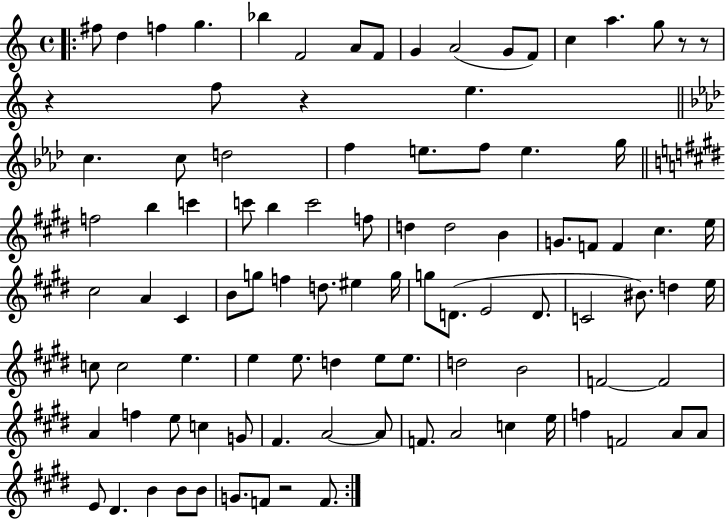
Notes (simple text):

F#5/e D5/q F5/q G5/q. Bb5/q F4/h A4/e F4/e G4/q A4/h G4/e F4/e C5/q A5/q. G5/e R/e R/e R/q F5/e R/q E5/q. C5/q. C5/e D5/h F5/q E5/e. F5/e E5/q. G5/s F5/h B5/q C6/q C6/e B5/q C6/h F5/e D5/q D5/h B4/q G4/e. F4/e F4/q C#5/q. E5/s C#5/h A4/q C#4/q B4/e G5/e F5/q D5/e. E#5/q G5/s G5/e D4/e. E4/h D4/e. C4/h B#4/e. D5/q E5/s C5/e C5/h E5/q. E5/q E5/e. D5/q E5/e E5/e. D5/h B4/h F4/h F4/h A4/q F5/q E5/e C5/q G4/e F#4/q. A4/h A4/e F4/e. A4/h C5/q E5/s F5/q F4/h A4/e A4/e E4/e D#4/q. B4/q B4/e B4/e G4/e. F4/e R/h F4/e.